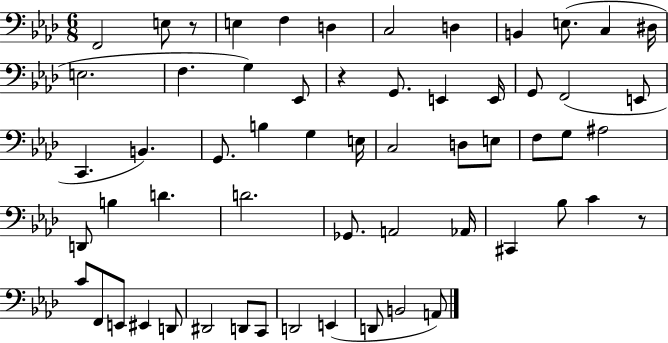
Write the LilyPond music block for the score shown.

{
  \clef bass
  \numericTimeSignature
  \time 6/8
  \key aes \major
  f,2 e8 r8 | e4 f4 d4 | c2 d4 | b,4 e8.( c4 dis16 | \break e2. | f4. g4) ees,8 | r4 g,8. e,4 e,16 | g,8 f,2( e,8 | \break c,4. b,4.) | g,8. b4 g4 e16 | c2 d8 e8 | f8 g8 ais2 | \break d,8 b4 d'4. | d'2. | ges,8. a,2 aes,16 | cis,4 bes8 c'4 r8 | \break c'8 f,8 e,8 eis,4 d,8 | dis,2 d,8 c,8 | d,2 e,4( | d,8 b,2 a,8) | \break \bar "|."
}